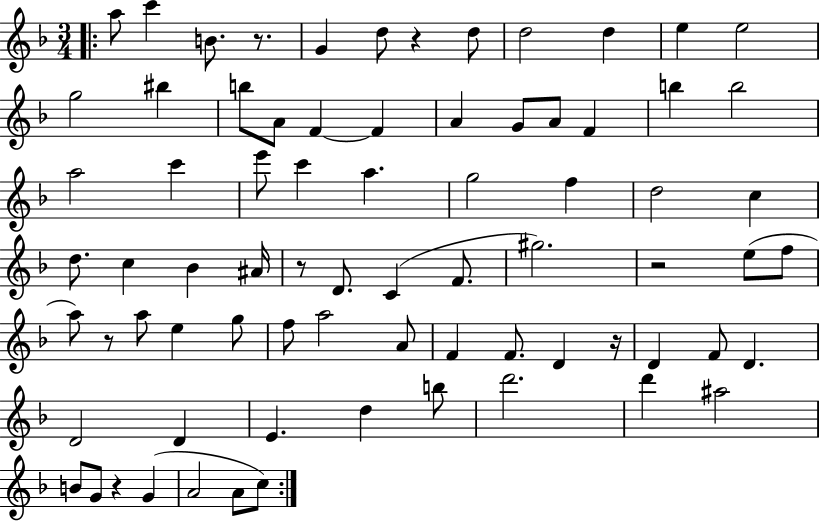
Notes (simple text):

A5/e C6/q B4/e. R/e. G4/q D5/e R/q D5/e D5/h D5/q E5/q E5/h G5/h B#5/q B5/e A4/e F4/q F4/q A4/q G4/e A4/e F4/q B5/q B5/h A5/h C6/q E6/e C6/q A5/q. G5/h F5/q D5/h C5/q D5/e. C5/q Bb4/q A#4/s R/e D4/e. C4/q F4/e. G#5/h. R/h E5/e F5/e A5/e R/e A5/e E5/q G5/e F5/e A5/h A4/e F4/q F4/e. D4/q R/s D4/q F4/e D4/q. D4/h D4/q E4/q. D5/q B5/e D6/h. D6/q A#5/h B4/e G4/e R/q G4/q A4/h A4/e C5/e